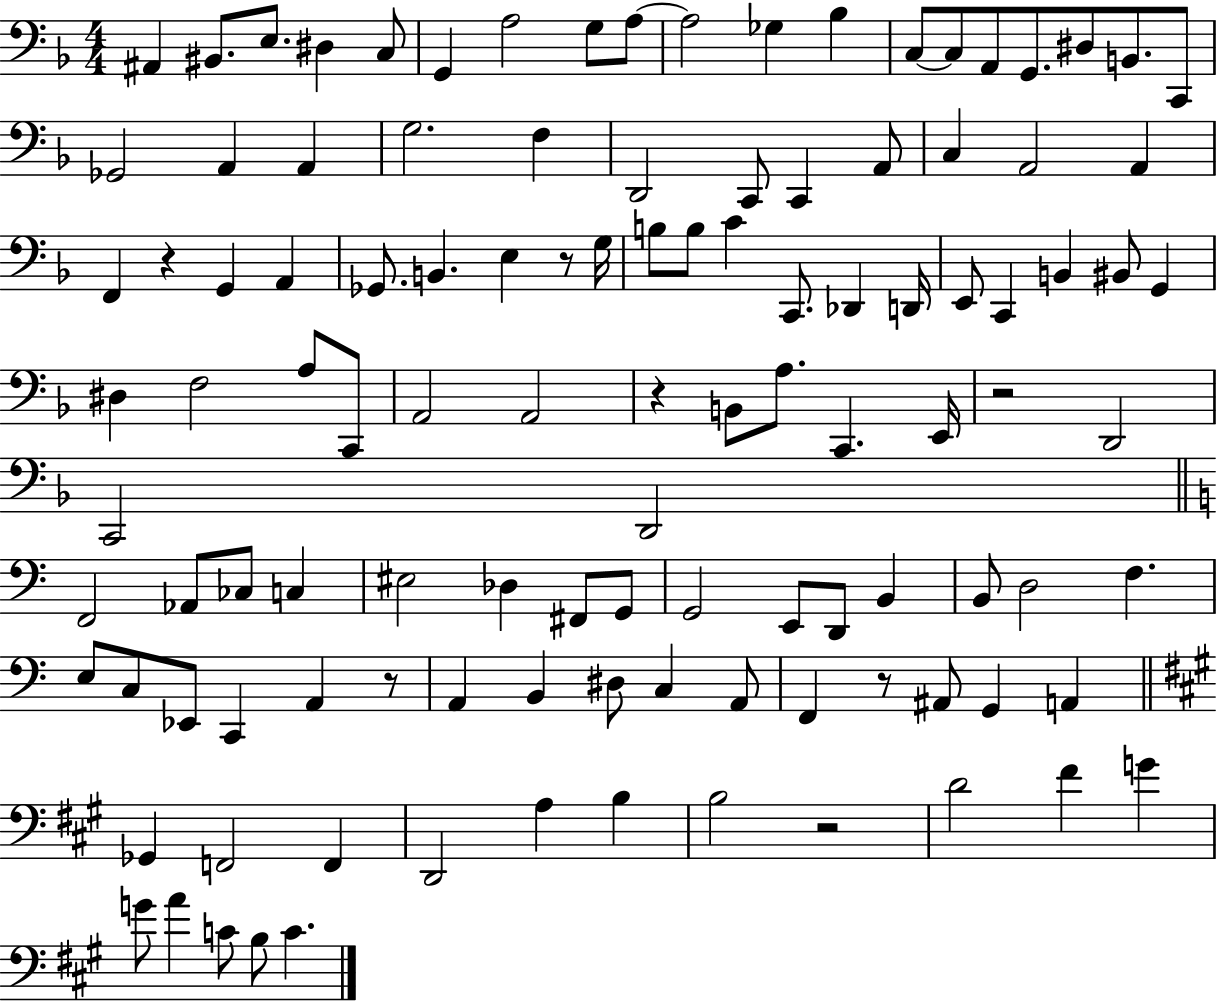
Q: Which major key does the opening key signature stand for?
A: F major